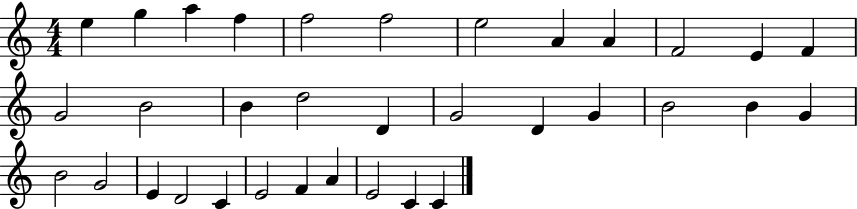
E5/q G5/q A5/q F5/q F5/h F5/h E5/h A4/q A4/q F4/h E4/q F4/q G4/h B4/h B4/q D5/h D4/q G4/h D4/q G4/q B4/h B4/q G4/q B4/h G4/h E4/q D4/h C4/q E4/h F4/q A4/q E4/h C4/q C4/q